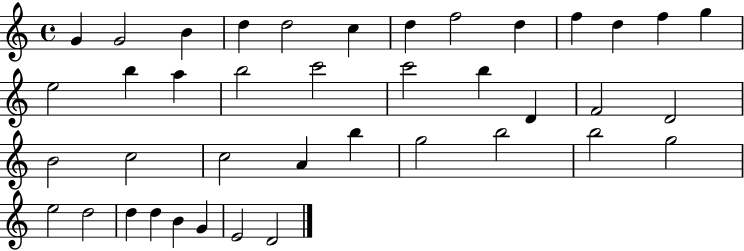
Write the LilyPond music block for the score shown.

{
  \clef treble
  \time 4/4
  \defaultTimeSignature
  \key c \major
  g'4 g'2 b'4 | d''4 d''2 c''4 | d''4 f''2 d''4 | f''4 d''4 f''4 g''4 | \break e''2 b''4 a''4 | b''2 c'''2 | c'''2 b''4 d'4 | f'2 d'2 | \break b'2 c''2 | c''2 a'4 b''4 | g''2 b''2 | b''2 g''2 | \break e''2 d''2 | d''4 d''4 b'4 g'4 | e'2 d'2 | \bar "|."
}